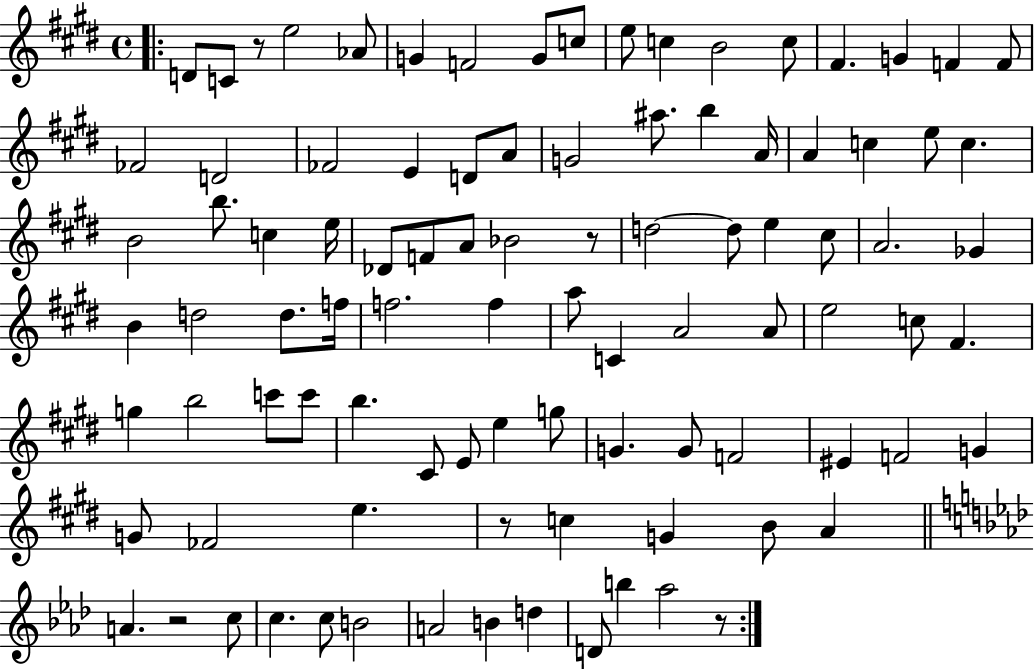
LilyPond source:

{
  \clef treble
  \time 4/4
  \defaultTimeSignature
  \key e \major
  \repeat volta 2 { \bar ".|:" d'8 c'8 r8 e''2 aes'8 | g'4 f'2 g'8 c''8 | e''8 c''4 b'2 c''8 | fis'4. g'4 f'4 f'8 | \break fes'2 d'2 | fes'2 e'4 d'8 a'8 | g'2 ais''8. b''4 a'16 | a'4 c''4 e''8 c''4. | \break b'2 b''8. c''4 e''16 | des'8 f'8 a'8 bes'2 r8 | d''2~ d''8 e''4 cis''8 | a'2. ges'4 | \break b'4 d''2 d''8. f''16 | f''2. f''4 | a''8 c'4 a'2 a'8 | e''2 c''8 fis'4. | \break g''4 b''2 c'''8 c'''8 | b''4. cis'8 e'8 e''4 g''8 | g'4. g'8 f'2 | eis'4 f'2 g'4 | \break g'8 fes'2 e''4. | r8 c''4 g'4 b'8 a'4 | \bar "||" \break \key aes \major a'4. r2 c''8 | c''4. c''8 b'2 | a'2 b'4 d''4 | d'8 b''4 aes''2 r8 | \break }
}